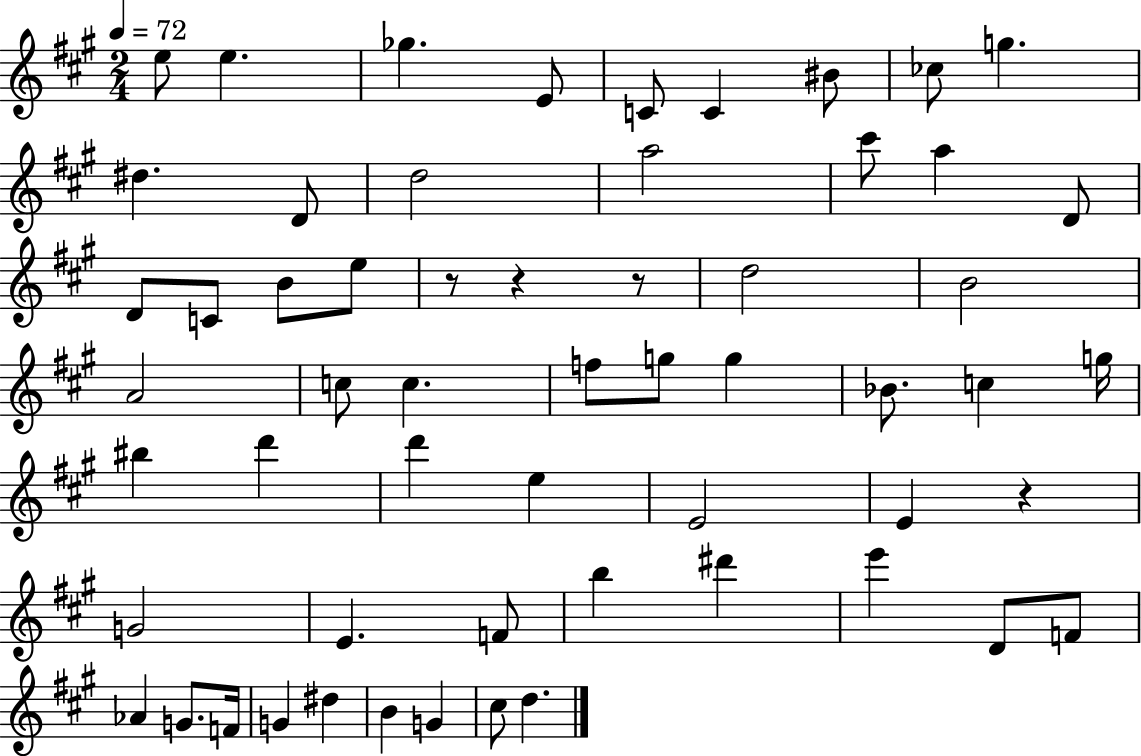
E5/e E5/q. Gb5/q. E4/e C4/e C4/q B#4/e Cb5/e G5/q. D#5/q. D4/e D5/h A5/h C#6/e A5/q D4/e D4/e C4/e B4/e E5/e R/e R/q R/e D5/h B4/h A4/h C5/e C5/q. F5/e G5/e G5/q Bb4/e. C5/q G5/s B#5/q D6/q D6/q E5/q E4/h E4/q R/q G4/h E4/q. F4/e B5/q D#6/q E6/q D4/e F4/e Ab4/q G4/e. F4/s G4/q D#5/q B4/q G4/q C#5/e D5/q.